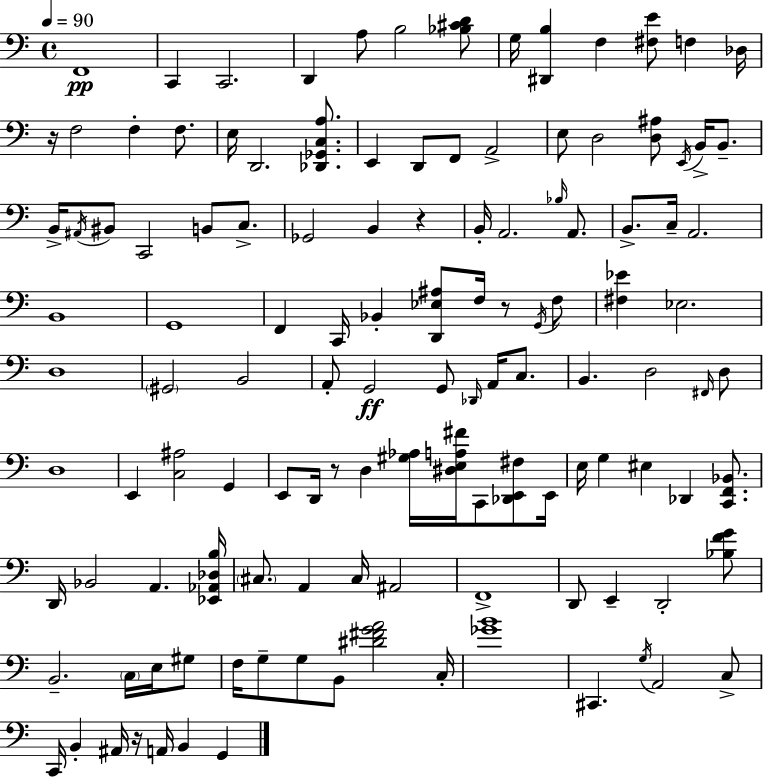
X:1
T:
M:C
L:1/8
Q:1/4=90
K:Am clef=bass
!pp!F,,8 | C,,2 C,,6 | D,,2 A, B,4 [_B,^CD] | G,/2 [^D,,B,]2 F,2 [^F,E] =F,2 _D,/2 |
z/2 F,4 .F,2 F,3/2 | E,/2 D,,6 [_D,,_G,,C,A,]3/2 | E,,2 D,, F,, !accent!A,,4 | E, D,4 [D,^A,] {/E,,/2} !accent!B,,/2 !tenuto!B,,3/2 |
!accent!B,,/2 {/^A,,/2} ^B,, C,,4 =B,, !accent!C,3/2 | _G,,4 B,,2 z2 | .B,,/2 A,,6 {_B,/2} A,,3/2 | !accent!B,,3/2 !tenuto!C,/2 A,,6 |
B,,8 | G,,8 | F,,2 C,,/2 ._B,,2 [D,,_E,^A,] F,/2 z {/G,,/2} F, | [^F,_E]2 _E,6 |
D,8 | ^G,,4 B,,4 | .A,, !ff!G,,4 G,, {_D,,/2} A,,/2 C,3/2 | B,,3 D,4 {^F,,/2} D, |
D,8 | E,,2 [C,^A,]4 G,,2 | E,, D,,/2 z D,2 [^G,_A,]/2 [^D,E,=A,^F]/2 C,, [_D,,E,,^F,] E,,/2 | E,/2 G,2 ^E,2 _D,,2 [C,,F,,_B,,]3/2 |
D,,/2 _B,,4 A,,3 [_E,,_A,,_D,=B,]/2 | ^C,3/2 A,,2 ^C,/2 ^A,,4 | !accent!F,,8 | D,, !tenuto!E,,2 .D,,4 [_B,FG] |
!tenuto!B,,6 C,/2 E,/2 ^G, | F,/2 !tenuto!G, G, B,, [^D^FGA]4 .C,/2 | [_GB]8 | ^C,,3 {/G,/2} A,,4 !accent!=C, |
C,,/2 .B,,2 ^A,,/2 z/2 =A,,/2 B,,2 G,,2 |]